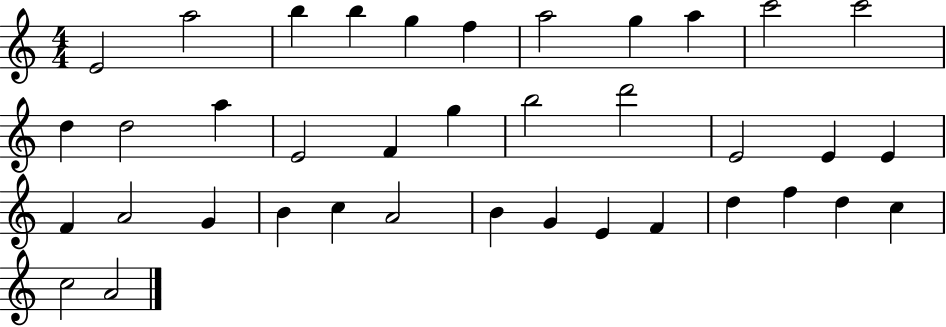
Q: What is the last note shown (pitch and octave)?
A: A4